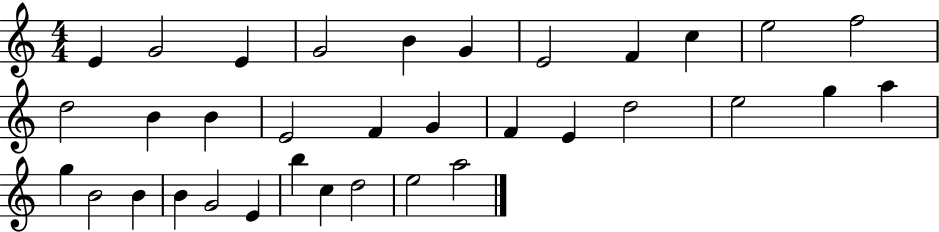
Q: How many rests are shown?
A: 0